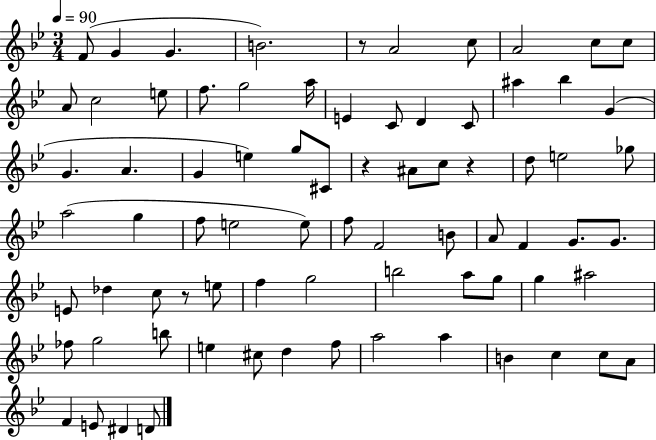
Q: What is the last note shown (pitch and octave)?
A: D4